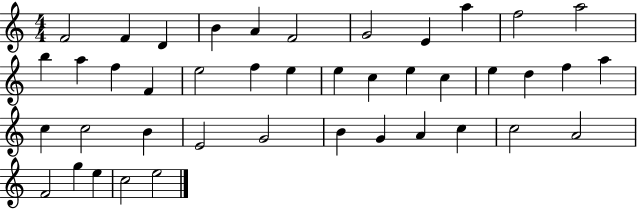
{
  \clef treble
  \numericTimeSignature
  \time 4/4
  \key c \major
  f'2 f'4 d'4 | b'4 a'4 f'2 | g'2 e'4 a''4 | f''2 a''2 | \break b''4 a''4 f''4 f'4 | e''2 f''4 e''4 | e''4 c''4 e''4 c''4 | e''4 d''4 f''4 a''4 | \break c''4 c''2 b'4 | e'2 g'2 | b'4 g'4 a'4 c''4 | c''2 a'2 | \break f'2 g''4 e''4 | c''2 e''2 | \bar "|."
}